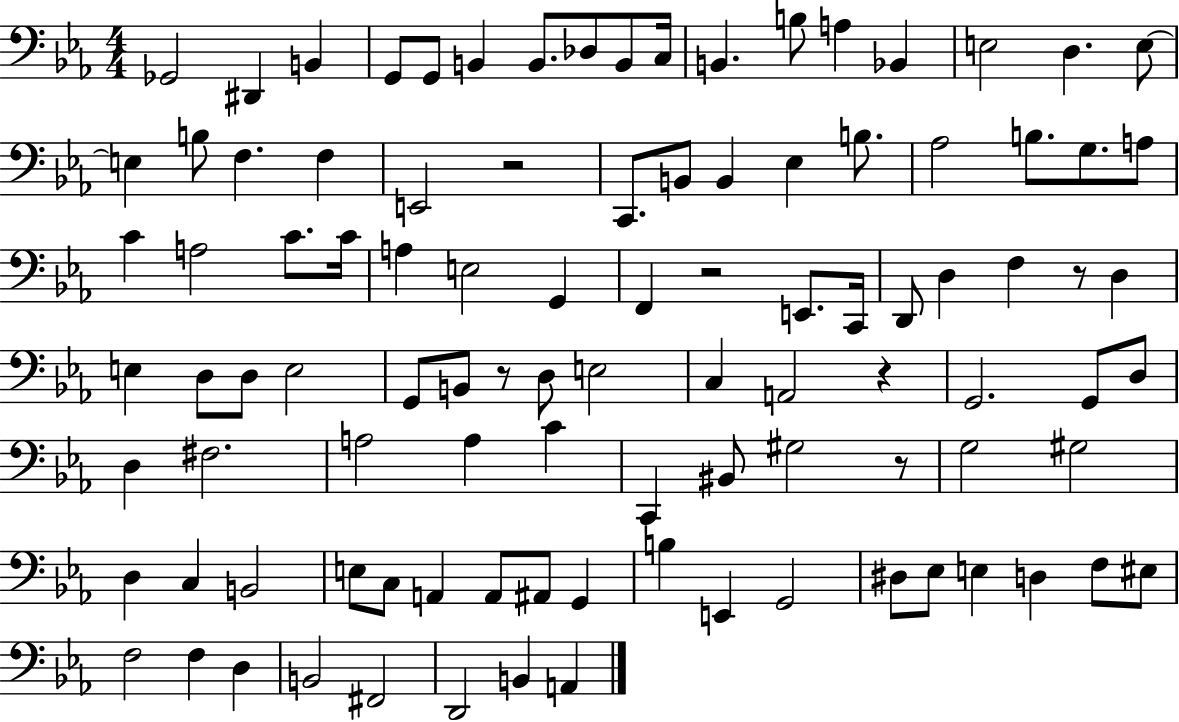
Gb2/h D#2/q B2/q G2/e G2/e B2/q B2/e. Db3/e B2/e C3/s B2/q. B3/e A3/q Bb2/q E3/h D3/q. E3/e E3/q B3/e F3/q. F3/q E2/h R/h C2/e. B2/e B2/q Eb3/q B3/e. Ab3/h B3/e. G3/e. A3/e C4/q A3/h C4/e. C4/s A3/q E3/h G2/q F2/q R/h E2/e. C2/s D2/e D3/q F3/q R/e D3/q E3/q D3/e D3/e E3/h G2/e B2/e R/e D3/e E3/h C3/q A2/h R/q G2/h. G2/e D3/e D3/q F#3/h. A3/h A3/q C4/q C2/q B#2/e G#3/h R/e G3/h G#3/h D3/q C3/q B2/h E3/e C3/e A2/q A2/e A#2/e G2/q B3/q E2/q G2/h D#3/e Eb3/e E3/q D3/q F3/e E#3/e F3/h F3/q D3/q B2/h F#2/h D2/h B2/q A2/q